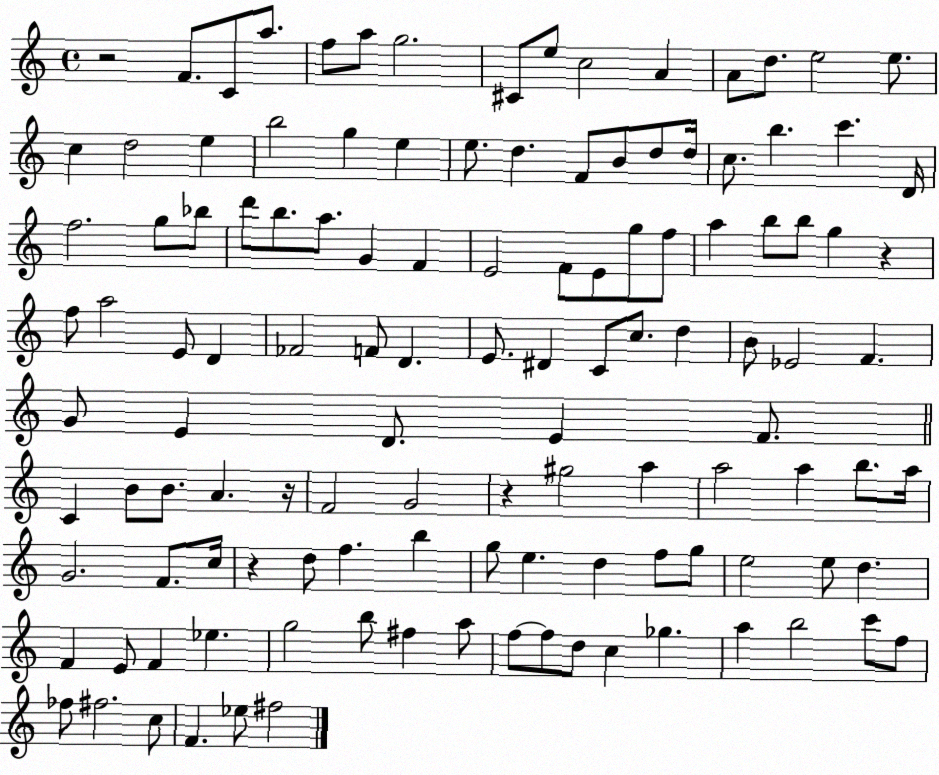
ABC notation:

X:1
T:
M:C
L:1/8
K:C
z4 F3/2 C a3/2 | f a g6 | ^C e =c4 A2 | A d3/2 e4 e3/2 |
c2 d4 e2 | b4 g2 e2 | e3/2 d3 F B d d/2 | c3/2 b3 c'3 D/2 |
f6 g _b | d' b3/2 a3/2 G2 F2 | E4 F E g f | a2 b b g2 z2 |
f a4 E D2 | _F4 =F D3 | E3/2 ^D2 C c3/2 =d2 | B _E4 F3 |
G E2 D3/2 E2 F3/2 ||
K:C
C2 B B3/2 A3 z/2 | F4 G4 | z2 ^g4 a2 | a4 a2 b3/2 a/2 |
G6 F3/2 c/2 | z2 d f3 b2 | g e3 d2 f g | e4 e d3 |
F2 E F2 _e3 | g4 b ^f2 a | f- f d c2 _g3 | a2 b4 c' f |
_f ^f6 c | F3 _e ^f4 |]